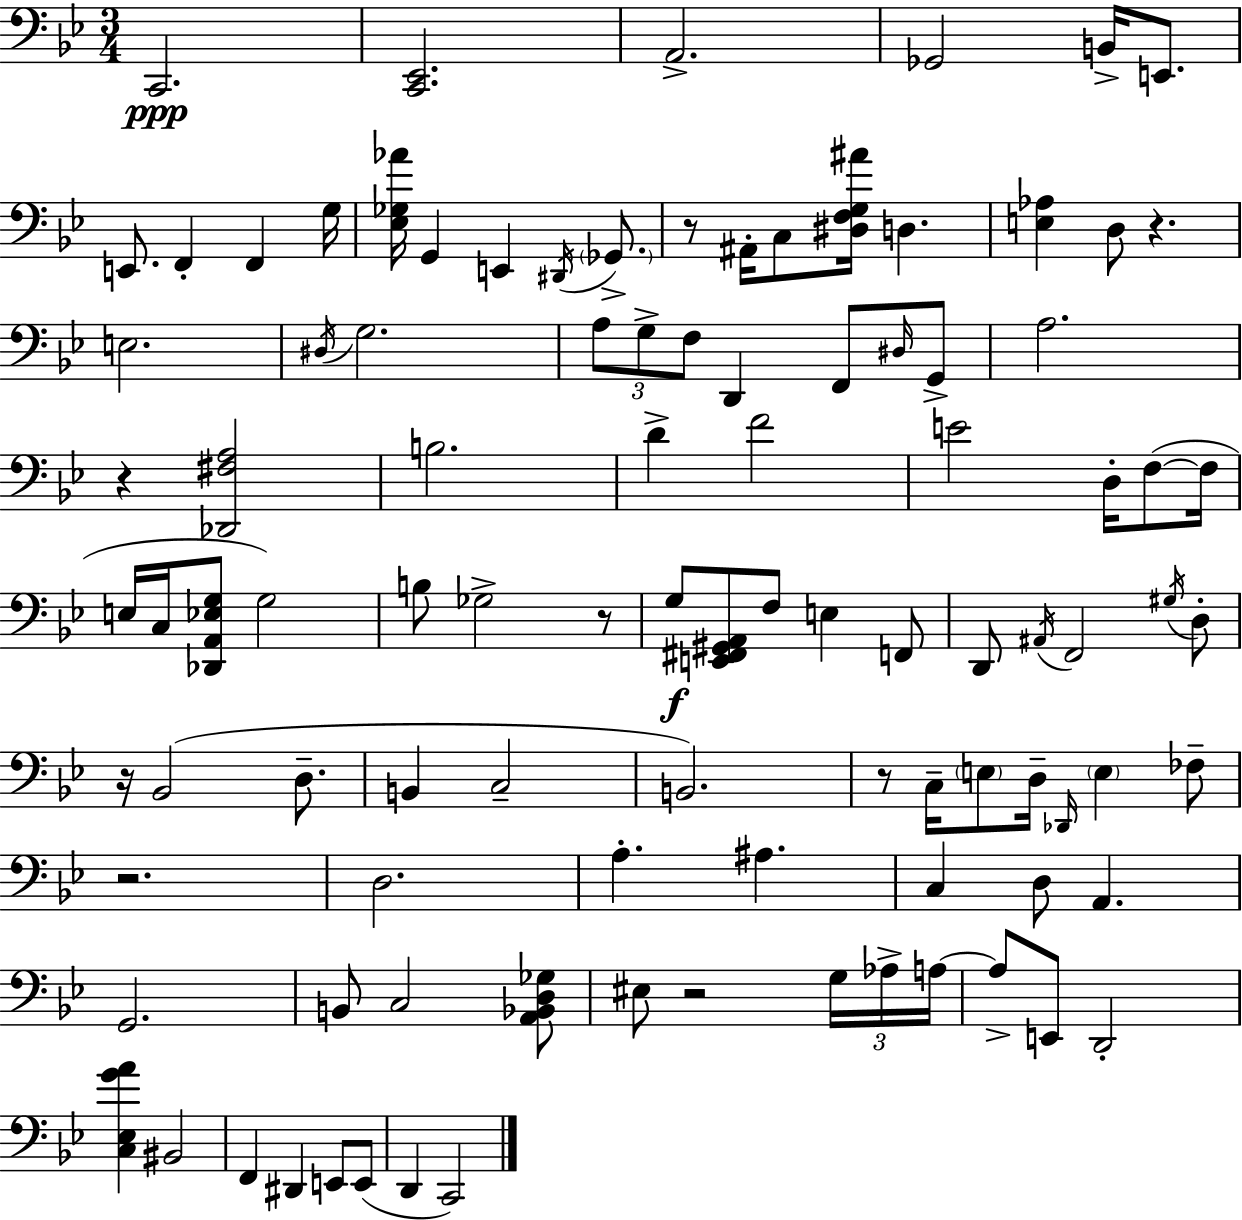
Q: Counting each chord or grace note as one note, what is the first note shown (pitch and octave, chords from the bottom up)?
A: C2